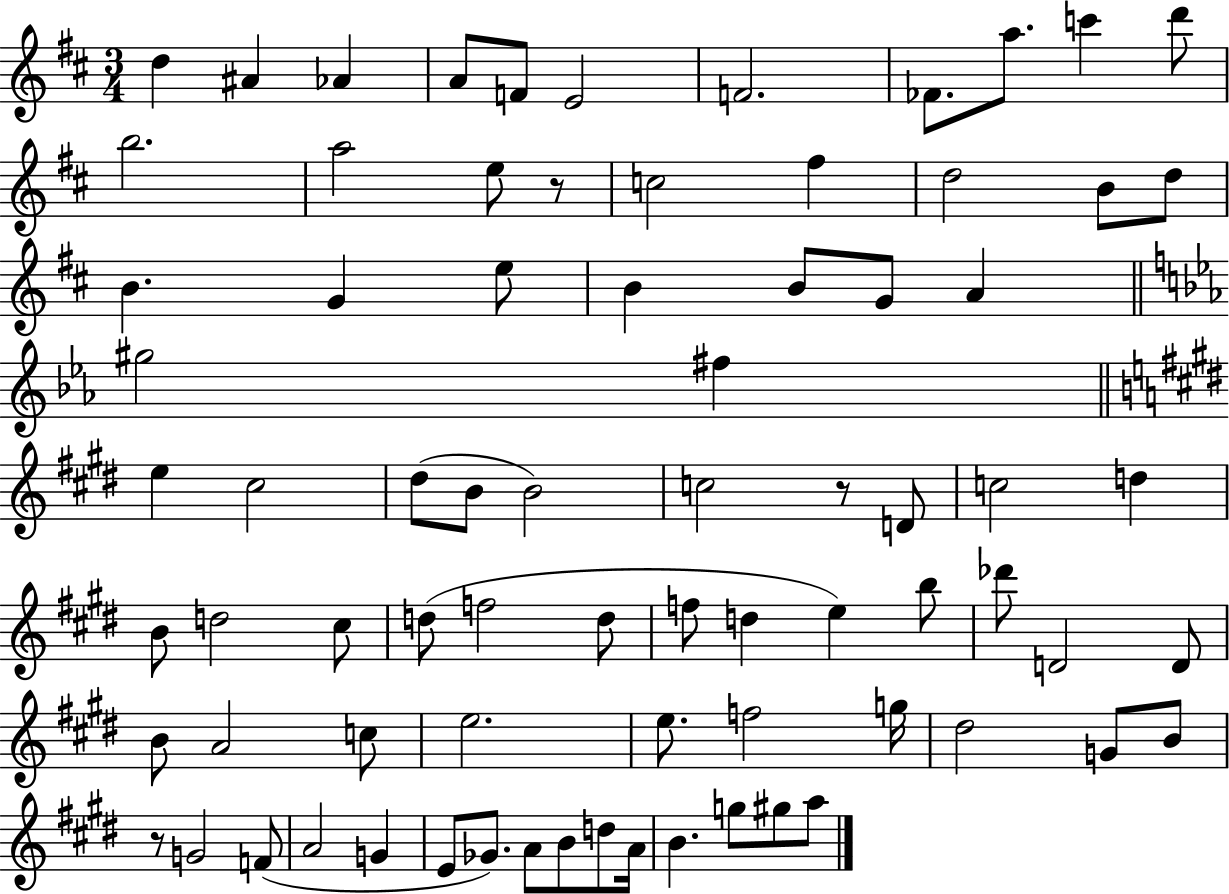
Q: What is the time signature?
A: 3/4